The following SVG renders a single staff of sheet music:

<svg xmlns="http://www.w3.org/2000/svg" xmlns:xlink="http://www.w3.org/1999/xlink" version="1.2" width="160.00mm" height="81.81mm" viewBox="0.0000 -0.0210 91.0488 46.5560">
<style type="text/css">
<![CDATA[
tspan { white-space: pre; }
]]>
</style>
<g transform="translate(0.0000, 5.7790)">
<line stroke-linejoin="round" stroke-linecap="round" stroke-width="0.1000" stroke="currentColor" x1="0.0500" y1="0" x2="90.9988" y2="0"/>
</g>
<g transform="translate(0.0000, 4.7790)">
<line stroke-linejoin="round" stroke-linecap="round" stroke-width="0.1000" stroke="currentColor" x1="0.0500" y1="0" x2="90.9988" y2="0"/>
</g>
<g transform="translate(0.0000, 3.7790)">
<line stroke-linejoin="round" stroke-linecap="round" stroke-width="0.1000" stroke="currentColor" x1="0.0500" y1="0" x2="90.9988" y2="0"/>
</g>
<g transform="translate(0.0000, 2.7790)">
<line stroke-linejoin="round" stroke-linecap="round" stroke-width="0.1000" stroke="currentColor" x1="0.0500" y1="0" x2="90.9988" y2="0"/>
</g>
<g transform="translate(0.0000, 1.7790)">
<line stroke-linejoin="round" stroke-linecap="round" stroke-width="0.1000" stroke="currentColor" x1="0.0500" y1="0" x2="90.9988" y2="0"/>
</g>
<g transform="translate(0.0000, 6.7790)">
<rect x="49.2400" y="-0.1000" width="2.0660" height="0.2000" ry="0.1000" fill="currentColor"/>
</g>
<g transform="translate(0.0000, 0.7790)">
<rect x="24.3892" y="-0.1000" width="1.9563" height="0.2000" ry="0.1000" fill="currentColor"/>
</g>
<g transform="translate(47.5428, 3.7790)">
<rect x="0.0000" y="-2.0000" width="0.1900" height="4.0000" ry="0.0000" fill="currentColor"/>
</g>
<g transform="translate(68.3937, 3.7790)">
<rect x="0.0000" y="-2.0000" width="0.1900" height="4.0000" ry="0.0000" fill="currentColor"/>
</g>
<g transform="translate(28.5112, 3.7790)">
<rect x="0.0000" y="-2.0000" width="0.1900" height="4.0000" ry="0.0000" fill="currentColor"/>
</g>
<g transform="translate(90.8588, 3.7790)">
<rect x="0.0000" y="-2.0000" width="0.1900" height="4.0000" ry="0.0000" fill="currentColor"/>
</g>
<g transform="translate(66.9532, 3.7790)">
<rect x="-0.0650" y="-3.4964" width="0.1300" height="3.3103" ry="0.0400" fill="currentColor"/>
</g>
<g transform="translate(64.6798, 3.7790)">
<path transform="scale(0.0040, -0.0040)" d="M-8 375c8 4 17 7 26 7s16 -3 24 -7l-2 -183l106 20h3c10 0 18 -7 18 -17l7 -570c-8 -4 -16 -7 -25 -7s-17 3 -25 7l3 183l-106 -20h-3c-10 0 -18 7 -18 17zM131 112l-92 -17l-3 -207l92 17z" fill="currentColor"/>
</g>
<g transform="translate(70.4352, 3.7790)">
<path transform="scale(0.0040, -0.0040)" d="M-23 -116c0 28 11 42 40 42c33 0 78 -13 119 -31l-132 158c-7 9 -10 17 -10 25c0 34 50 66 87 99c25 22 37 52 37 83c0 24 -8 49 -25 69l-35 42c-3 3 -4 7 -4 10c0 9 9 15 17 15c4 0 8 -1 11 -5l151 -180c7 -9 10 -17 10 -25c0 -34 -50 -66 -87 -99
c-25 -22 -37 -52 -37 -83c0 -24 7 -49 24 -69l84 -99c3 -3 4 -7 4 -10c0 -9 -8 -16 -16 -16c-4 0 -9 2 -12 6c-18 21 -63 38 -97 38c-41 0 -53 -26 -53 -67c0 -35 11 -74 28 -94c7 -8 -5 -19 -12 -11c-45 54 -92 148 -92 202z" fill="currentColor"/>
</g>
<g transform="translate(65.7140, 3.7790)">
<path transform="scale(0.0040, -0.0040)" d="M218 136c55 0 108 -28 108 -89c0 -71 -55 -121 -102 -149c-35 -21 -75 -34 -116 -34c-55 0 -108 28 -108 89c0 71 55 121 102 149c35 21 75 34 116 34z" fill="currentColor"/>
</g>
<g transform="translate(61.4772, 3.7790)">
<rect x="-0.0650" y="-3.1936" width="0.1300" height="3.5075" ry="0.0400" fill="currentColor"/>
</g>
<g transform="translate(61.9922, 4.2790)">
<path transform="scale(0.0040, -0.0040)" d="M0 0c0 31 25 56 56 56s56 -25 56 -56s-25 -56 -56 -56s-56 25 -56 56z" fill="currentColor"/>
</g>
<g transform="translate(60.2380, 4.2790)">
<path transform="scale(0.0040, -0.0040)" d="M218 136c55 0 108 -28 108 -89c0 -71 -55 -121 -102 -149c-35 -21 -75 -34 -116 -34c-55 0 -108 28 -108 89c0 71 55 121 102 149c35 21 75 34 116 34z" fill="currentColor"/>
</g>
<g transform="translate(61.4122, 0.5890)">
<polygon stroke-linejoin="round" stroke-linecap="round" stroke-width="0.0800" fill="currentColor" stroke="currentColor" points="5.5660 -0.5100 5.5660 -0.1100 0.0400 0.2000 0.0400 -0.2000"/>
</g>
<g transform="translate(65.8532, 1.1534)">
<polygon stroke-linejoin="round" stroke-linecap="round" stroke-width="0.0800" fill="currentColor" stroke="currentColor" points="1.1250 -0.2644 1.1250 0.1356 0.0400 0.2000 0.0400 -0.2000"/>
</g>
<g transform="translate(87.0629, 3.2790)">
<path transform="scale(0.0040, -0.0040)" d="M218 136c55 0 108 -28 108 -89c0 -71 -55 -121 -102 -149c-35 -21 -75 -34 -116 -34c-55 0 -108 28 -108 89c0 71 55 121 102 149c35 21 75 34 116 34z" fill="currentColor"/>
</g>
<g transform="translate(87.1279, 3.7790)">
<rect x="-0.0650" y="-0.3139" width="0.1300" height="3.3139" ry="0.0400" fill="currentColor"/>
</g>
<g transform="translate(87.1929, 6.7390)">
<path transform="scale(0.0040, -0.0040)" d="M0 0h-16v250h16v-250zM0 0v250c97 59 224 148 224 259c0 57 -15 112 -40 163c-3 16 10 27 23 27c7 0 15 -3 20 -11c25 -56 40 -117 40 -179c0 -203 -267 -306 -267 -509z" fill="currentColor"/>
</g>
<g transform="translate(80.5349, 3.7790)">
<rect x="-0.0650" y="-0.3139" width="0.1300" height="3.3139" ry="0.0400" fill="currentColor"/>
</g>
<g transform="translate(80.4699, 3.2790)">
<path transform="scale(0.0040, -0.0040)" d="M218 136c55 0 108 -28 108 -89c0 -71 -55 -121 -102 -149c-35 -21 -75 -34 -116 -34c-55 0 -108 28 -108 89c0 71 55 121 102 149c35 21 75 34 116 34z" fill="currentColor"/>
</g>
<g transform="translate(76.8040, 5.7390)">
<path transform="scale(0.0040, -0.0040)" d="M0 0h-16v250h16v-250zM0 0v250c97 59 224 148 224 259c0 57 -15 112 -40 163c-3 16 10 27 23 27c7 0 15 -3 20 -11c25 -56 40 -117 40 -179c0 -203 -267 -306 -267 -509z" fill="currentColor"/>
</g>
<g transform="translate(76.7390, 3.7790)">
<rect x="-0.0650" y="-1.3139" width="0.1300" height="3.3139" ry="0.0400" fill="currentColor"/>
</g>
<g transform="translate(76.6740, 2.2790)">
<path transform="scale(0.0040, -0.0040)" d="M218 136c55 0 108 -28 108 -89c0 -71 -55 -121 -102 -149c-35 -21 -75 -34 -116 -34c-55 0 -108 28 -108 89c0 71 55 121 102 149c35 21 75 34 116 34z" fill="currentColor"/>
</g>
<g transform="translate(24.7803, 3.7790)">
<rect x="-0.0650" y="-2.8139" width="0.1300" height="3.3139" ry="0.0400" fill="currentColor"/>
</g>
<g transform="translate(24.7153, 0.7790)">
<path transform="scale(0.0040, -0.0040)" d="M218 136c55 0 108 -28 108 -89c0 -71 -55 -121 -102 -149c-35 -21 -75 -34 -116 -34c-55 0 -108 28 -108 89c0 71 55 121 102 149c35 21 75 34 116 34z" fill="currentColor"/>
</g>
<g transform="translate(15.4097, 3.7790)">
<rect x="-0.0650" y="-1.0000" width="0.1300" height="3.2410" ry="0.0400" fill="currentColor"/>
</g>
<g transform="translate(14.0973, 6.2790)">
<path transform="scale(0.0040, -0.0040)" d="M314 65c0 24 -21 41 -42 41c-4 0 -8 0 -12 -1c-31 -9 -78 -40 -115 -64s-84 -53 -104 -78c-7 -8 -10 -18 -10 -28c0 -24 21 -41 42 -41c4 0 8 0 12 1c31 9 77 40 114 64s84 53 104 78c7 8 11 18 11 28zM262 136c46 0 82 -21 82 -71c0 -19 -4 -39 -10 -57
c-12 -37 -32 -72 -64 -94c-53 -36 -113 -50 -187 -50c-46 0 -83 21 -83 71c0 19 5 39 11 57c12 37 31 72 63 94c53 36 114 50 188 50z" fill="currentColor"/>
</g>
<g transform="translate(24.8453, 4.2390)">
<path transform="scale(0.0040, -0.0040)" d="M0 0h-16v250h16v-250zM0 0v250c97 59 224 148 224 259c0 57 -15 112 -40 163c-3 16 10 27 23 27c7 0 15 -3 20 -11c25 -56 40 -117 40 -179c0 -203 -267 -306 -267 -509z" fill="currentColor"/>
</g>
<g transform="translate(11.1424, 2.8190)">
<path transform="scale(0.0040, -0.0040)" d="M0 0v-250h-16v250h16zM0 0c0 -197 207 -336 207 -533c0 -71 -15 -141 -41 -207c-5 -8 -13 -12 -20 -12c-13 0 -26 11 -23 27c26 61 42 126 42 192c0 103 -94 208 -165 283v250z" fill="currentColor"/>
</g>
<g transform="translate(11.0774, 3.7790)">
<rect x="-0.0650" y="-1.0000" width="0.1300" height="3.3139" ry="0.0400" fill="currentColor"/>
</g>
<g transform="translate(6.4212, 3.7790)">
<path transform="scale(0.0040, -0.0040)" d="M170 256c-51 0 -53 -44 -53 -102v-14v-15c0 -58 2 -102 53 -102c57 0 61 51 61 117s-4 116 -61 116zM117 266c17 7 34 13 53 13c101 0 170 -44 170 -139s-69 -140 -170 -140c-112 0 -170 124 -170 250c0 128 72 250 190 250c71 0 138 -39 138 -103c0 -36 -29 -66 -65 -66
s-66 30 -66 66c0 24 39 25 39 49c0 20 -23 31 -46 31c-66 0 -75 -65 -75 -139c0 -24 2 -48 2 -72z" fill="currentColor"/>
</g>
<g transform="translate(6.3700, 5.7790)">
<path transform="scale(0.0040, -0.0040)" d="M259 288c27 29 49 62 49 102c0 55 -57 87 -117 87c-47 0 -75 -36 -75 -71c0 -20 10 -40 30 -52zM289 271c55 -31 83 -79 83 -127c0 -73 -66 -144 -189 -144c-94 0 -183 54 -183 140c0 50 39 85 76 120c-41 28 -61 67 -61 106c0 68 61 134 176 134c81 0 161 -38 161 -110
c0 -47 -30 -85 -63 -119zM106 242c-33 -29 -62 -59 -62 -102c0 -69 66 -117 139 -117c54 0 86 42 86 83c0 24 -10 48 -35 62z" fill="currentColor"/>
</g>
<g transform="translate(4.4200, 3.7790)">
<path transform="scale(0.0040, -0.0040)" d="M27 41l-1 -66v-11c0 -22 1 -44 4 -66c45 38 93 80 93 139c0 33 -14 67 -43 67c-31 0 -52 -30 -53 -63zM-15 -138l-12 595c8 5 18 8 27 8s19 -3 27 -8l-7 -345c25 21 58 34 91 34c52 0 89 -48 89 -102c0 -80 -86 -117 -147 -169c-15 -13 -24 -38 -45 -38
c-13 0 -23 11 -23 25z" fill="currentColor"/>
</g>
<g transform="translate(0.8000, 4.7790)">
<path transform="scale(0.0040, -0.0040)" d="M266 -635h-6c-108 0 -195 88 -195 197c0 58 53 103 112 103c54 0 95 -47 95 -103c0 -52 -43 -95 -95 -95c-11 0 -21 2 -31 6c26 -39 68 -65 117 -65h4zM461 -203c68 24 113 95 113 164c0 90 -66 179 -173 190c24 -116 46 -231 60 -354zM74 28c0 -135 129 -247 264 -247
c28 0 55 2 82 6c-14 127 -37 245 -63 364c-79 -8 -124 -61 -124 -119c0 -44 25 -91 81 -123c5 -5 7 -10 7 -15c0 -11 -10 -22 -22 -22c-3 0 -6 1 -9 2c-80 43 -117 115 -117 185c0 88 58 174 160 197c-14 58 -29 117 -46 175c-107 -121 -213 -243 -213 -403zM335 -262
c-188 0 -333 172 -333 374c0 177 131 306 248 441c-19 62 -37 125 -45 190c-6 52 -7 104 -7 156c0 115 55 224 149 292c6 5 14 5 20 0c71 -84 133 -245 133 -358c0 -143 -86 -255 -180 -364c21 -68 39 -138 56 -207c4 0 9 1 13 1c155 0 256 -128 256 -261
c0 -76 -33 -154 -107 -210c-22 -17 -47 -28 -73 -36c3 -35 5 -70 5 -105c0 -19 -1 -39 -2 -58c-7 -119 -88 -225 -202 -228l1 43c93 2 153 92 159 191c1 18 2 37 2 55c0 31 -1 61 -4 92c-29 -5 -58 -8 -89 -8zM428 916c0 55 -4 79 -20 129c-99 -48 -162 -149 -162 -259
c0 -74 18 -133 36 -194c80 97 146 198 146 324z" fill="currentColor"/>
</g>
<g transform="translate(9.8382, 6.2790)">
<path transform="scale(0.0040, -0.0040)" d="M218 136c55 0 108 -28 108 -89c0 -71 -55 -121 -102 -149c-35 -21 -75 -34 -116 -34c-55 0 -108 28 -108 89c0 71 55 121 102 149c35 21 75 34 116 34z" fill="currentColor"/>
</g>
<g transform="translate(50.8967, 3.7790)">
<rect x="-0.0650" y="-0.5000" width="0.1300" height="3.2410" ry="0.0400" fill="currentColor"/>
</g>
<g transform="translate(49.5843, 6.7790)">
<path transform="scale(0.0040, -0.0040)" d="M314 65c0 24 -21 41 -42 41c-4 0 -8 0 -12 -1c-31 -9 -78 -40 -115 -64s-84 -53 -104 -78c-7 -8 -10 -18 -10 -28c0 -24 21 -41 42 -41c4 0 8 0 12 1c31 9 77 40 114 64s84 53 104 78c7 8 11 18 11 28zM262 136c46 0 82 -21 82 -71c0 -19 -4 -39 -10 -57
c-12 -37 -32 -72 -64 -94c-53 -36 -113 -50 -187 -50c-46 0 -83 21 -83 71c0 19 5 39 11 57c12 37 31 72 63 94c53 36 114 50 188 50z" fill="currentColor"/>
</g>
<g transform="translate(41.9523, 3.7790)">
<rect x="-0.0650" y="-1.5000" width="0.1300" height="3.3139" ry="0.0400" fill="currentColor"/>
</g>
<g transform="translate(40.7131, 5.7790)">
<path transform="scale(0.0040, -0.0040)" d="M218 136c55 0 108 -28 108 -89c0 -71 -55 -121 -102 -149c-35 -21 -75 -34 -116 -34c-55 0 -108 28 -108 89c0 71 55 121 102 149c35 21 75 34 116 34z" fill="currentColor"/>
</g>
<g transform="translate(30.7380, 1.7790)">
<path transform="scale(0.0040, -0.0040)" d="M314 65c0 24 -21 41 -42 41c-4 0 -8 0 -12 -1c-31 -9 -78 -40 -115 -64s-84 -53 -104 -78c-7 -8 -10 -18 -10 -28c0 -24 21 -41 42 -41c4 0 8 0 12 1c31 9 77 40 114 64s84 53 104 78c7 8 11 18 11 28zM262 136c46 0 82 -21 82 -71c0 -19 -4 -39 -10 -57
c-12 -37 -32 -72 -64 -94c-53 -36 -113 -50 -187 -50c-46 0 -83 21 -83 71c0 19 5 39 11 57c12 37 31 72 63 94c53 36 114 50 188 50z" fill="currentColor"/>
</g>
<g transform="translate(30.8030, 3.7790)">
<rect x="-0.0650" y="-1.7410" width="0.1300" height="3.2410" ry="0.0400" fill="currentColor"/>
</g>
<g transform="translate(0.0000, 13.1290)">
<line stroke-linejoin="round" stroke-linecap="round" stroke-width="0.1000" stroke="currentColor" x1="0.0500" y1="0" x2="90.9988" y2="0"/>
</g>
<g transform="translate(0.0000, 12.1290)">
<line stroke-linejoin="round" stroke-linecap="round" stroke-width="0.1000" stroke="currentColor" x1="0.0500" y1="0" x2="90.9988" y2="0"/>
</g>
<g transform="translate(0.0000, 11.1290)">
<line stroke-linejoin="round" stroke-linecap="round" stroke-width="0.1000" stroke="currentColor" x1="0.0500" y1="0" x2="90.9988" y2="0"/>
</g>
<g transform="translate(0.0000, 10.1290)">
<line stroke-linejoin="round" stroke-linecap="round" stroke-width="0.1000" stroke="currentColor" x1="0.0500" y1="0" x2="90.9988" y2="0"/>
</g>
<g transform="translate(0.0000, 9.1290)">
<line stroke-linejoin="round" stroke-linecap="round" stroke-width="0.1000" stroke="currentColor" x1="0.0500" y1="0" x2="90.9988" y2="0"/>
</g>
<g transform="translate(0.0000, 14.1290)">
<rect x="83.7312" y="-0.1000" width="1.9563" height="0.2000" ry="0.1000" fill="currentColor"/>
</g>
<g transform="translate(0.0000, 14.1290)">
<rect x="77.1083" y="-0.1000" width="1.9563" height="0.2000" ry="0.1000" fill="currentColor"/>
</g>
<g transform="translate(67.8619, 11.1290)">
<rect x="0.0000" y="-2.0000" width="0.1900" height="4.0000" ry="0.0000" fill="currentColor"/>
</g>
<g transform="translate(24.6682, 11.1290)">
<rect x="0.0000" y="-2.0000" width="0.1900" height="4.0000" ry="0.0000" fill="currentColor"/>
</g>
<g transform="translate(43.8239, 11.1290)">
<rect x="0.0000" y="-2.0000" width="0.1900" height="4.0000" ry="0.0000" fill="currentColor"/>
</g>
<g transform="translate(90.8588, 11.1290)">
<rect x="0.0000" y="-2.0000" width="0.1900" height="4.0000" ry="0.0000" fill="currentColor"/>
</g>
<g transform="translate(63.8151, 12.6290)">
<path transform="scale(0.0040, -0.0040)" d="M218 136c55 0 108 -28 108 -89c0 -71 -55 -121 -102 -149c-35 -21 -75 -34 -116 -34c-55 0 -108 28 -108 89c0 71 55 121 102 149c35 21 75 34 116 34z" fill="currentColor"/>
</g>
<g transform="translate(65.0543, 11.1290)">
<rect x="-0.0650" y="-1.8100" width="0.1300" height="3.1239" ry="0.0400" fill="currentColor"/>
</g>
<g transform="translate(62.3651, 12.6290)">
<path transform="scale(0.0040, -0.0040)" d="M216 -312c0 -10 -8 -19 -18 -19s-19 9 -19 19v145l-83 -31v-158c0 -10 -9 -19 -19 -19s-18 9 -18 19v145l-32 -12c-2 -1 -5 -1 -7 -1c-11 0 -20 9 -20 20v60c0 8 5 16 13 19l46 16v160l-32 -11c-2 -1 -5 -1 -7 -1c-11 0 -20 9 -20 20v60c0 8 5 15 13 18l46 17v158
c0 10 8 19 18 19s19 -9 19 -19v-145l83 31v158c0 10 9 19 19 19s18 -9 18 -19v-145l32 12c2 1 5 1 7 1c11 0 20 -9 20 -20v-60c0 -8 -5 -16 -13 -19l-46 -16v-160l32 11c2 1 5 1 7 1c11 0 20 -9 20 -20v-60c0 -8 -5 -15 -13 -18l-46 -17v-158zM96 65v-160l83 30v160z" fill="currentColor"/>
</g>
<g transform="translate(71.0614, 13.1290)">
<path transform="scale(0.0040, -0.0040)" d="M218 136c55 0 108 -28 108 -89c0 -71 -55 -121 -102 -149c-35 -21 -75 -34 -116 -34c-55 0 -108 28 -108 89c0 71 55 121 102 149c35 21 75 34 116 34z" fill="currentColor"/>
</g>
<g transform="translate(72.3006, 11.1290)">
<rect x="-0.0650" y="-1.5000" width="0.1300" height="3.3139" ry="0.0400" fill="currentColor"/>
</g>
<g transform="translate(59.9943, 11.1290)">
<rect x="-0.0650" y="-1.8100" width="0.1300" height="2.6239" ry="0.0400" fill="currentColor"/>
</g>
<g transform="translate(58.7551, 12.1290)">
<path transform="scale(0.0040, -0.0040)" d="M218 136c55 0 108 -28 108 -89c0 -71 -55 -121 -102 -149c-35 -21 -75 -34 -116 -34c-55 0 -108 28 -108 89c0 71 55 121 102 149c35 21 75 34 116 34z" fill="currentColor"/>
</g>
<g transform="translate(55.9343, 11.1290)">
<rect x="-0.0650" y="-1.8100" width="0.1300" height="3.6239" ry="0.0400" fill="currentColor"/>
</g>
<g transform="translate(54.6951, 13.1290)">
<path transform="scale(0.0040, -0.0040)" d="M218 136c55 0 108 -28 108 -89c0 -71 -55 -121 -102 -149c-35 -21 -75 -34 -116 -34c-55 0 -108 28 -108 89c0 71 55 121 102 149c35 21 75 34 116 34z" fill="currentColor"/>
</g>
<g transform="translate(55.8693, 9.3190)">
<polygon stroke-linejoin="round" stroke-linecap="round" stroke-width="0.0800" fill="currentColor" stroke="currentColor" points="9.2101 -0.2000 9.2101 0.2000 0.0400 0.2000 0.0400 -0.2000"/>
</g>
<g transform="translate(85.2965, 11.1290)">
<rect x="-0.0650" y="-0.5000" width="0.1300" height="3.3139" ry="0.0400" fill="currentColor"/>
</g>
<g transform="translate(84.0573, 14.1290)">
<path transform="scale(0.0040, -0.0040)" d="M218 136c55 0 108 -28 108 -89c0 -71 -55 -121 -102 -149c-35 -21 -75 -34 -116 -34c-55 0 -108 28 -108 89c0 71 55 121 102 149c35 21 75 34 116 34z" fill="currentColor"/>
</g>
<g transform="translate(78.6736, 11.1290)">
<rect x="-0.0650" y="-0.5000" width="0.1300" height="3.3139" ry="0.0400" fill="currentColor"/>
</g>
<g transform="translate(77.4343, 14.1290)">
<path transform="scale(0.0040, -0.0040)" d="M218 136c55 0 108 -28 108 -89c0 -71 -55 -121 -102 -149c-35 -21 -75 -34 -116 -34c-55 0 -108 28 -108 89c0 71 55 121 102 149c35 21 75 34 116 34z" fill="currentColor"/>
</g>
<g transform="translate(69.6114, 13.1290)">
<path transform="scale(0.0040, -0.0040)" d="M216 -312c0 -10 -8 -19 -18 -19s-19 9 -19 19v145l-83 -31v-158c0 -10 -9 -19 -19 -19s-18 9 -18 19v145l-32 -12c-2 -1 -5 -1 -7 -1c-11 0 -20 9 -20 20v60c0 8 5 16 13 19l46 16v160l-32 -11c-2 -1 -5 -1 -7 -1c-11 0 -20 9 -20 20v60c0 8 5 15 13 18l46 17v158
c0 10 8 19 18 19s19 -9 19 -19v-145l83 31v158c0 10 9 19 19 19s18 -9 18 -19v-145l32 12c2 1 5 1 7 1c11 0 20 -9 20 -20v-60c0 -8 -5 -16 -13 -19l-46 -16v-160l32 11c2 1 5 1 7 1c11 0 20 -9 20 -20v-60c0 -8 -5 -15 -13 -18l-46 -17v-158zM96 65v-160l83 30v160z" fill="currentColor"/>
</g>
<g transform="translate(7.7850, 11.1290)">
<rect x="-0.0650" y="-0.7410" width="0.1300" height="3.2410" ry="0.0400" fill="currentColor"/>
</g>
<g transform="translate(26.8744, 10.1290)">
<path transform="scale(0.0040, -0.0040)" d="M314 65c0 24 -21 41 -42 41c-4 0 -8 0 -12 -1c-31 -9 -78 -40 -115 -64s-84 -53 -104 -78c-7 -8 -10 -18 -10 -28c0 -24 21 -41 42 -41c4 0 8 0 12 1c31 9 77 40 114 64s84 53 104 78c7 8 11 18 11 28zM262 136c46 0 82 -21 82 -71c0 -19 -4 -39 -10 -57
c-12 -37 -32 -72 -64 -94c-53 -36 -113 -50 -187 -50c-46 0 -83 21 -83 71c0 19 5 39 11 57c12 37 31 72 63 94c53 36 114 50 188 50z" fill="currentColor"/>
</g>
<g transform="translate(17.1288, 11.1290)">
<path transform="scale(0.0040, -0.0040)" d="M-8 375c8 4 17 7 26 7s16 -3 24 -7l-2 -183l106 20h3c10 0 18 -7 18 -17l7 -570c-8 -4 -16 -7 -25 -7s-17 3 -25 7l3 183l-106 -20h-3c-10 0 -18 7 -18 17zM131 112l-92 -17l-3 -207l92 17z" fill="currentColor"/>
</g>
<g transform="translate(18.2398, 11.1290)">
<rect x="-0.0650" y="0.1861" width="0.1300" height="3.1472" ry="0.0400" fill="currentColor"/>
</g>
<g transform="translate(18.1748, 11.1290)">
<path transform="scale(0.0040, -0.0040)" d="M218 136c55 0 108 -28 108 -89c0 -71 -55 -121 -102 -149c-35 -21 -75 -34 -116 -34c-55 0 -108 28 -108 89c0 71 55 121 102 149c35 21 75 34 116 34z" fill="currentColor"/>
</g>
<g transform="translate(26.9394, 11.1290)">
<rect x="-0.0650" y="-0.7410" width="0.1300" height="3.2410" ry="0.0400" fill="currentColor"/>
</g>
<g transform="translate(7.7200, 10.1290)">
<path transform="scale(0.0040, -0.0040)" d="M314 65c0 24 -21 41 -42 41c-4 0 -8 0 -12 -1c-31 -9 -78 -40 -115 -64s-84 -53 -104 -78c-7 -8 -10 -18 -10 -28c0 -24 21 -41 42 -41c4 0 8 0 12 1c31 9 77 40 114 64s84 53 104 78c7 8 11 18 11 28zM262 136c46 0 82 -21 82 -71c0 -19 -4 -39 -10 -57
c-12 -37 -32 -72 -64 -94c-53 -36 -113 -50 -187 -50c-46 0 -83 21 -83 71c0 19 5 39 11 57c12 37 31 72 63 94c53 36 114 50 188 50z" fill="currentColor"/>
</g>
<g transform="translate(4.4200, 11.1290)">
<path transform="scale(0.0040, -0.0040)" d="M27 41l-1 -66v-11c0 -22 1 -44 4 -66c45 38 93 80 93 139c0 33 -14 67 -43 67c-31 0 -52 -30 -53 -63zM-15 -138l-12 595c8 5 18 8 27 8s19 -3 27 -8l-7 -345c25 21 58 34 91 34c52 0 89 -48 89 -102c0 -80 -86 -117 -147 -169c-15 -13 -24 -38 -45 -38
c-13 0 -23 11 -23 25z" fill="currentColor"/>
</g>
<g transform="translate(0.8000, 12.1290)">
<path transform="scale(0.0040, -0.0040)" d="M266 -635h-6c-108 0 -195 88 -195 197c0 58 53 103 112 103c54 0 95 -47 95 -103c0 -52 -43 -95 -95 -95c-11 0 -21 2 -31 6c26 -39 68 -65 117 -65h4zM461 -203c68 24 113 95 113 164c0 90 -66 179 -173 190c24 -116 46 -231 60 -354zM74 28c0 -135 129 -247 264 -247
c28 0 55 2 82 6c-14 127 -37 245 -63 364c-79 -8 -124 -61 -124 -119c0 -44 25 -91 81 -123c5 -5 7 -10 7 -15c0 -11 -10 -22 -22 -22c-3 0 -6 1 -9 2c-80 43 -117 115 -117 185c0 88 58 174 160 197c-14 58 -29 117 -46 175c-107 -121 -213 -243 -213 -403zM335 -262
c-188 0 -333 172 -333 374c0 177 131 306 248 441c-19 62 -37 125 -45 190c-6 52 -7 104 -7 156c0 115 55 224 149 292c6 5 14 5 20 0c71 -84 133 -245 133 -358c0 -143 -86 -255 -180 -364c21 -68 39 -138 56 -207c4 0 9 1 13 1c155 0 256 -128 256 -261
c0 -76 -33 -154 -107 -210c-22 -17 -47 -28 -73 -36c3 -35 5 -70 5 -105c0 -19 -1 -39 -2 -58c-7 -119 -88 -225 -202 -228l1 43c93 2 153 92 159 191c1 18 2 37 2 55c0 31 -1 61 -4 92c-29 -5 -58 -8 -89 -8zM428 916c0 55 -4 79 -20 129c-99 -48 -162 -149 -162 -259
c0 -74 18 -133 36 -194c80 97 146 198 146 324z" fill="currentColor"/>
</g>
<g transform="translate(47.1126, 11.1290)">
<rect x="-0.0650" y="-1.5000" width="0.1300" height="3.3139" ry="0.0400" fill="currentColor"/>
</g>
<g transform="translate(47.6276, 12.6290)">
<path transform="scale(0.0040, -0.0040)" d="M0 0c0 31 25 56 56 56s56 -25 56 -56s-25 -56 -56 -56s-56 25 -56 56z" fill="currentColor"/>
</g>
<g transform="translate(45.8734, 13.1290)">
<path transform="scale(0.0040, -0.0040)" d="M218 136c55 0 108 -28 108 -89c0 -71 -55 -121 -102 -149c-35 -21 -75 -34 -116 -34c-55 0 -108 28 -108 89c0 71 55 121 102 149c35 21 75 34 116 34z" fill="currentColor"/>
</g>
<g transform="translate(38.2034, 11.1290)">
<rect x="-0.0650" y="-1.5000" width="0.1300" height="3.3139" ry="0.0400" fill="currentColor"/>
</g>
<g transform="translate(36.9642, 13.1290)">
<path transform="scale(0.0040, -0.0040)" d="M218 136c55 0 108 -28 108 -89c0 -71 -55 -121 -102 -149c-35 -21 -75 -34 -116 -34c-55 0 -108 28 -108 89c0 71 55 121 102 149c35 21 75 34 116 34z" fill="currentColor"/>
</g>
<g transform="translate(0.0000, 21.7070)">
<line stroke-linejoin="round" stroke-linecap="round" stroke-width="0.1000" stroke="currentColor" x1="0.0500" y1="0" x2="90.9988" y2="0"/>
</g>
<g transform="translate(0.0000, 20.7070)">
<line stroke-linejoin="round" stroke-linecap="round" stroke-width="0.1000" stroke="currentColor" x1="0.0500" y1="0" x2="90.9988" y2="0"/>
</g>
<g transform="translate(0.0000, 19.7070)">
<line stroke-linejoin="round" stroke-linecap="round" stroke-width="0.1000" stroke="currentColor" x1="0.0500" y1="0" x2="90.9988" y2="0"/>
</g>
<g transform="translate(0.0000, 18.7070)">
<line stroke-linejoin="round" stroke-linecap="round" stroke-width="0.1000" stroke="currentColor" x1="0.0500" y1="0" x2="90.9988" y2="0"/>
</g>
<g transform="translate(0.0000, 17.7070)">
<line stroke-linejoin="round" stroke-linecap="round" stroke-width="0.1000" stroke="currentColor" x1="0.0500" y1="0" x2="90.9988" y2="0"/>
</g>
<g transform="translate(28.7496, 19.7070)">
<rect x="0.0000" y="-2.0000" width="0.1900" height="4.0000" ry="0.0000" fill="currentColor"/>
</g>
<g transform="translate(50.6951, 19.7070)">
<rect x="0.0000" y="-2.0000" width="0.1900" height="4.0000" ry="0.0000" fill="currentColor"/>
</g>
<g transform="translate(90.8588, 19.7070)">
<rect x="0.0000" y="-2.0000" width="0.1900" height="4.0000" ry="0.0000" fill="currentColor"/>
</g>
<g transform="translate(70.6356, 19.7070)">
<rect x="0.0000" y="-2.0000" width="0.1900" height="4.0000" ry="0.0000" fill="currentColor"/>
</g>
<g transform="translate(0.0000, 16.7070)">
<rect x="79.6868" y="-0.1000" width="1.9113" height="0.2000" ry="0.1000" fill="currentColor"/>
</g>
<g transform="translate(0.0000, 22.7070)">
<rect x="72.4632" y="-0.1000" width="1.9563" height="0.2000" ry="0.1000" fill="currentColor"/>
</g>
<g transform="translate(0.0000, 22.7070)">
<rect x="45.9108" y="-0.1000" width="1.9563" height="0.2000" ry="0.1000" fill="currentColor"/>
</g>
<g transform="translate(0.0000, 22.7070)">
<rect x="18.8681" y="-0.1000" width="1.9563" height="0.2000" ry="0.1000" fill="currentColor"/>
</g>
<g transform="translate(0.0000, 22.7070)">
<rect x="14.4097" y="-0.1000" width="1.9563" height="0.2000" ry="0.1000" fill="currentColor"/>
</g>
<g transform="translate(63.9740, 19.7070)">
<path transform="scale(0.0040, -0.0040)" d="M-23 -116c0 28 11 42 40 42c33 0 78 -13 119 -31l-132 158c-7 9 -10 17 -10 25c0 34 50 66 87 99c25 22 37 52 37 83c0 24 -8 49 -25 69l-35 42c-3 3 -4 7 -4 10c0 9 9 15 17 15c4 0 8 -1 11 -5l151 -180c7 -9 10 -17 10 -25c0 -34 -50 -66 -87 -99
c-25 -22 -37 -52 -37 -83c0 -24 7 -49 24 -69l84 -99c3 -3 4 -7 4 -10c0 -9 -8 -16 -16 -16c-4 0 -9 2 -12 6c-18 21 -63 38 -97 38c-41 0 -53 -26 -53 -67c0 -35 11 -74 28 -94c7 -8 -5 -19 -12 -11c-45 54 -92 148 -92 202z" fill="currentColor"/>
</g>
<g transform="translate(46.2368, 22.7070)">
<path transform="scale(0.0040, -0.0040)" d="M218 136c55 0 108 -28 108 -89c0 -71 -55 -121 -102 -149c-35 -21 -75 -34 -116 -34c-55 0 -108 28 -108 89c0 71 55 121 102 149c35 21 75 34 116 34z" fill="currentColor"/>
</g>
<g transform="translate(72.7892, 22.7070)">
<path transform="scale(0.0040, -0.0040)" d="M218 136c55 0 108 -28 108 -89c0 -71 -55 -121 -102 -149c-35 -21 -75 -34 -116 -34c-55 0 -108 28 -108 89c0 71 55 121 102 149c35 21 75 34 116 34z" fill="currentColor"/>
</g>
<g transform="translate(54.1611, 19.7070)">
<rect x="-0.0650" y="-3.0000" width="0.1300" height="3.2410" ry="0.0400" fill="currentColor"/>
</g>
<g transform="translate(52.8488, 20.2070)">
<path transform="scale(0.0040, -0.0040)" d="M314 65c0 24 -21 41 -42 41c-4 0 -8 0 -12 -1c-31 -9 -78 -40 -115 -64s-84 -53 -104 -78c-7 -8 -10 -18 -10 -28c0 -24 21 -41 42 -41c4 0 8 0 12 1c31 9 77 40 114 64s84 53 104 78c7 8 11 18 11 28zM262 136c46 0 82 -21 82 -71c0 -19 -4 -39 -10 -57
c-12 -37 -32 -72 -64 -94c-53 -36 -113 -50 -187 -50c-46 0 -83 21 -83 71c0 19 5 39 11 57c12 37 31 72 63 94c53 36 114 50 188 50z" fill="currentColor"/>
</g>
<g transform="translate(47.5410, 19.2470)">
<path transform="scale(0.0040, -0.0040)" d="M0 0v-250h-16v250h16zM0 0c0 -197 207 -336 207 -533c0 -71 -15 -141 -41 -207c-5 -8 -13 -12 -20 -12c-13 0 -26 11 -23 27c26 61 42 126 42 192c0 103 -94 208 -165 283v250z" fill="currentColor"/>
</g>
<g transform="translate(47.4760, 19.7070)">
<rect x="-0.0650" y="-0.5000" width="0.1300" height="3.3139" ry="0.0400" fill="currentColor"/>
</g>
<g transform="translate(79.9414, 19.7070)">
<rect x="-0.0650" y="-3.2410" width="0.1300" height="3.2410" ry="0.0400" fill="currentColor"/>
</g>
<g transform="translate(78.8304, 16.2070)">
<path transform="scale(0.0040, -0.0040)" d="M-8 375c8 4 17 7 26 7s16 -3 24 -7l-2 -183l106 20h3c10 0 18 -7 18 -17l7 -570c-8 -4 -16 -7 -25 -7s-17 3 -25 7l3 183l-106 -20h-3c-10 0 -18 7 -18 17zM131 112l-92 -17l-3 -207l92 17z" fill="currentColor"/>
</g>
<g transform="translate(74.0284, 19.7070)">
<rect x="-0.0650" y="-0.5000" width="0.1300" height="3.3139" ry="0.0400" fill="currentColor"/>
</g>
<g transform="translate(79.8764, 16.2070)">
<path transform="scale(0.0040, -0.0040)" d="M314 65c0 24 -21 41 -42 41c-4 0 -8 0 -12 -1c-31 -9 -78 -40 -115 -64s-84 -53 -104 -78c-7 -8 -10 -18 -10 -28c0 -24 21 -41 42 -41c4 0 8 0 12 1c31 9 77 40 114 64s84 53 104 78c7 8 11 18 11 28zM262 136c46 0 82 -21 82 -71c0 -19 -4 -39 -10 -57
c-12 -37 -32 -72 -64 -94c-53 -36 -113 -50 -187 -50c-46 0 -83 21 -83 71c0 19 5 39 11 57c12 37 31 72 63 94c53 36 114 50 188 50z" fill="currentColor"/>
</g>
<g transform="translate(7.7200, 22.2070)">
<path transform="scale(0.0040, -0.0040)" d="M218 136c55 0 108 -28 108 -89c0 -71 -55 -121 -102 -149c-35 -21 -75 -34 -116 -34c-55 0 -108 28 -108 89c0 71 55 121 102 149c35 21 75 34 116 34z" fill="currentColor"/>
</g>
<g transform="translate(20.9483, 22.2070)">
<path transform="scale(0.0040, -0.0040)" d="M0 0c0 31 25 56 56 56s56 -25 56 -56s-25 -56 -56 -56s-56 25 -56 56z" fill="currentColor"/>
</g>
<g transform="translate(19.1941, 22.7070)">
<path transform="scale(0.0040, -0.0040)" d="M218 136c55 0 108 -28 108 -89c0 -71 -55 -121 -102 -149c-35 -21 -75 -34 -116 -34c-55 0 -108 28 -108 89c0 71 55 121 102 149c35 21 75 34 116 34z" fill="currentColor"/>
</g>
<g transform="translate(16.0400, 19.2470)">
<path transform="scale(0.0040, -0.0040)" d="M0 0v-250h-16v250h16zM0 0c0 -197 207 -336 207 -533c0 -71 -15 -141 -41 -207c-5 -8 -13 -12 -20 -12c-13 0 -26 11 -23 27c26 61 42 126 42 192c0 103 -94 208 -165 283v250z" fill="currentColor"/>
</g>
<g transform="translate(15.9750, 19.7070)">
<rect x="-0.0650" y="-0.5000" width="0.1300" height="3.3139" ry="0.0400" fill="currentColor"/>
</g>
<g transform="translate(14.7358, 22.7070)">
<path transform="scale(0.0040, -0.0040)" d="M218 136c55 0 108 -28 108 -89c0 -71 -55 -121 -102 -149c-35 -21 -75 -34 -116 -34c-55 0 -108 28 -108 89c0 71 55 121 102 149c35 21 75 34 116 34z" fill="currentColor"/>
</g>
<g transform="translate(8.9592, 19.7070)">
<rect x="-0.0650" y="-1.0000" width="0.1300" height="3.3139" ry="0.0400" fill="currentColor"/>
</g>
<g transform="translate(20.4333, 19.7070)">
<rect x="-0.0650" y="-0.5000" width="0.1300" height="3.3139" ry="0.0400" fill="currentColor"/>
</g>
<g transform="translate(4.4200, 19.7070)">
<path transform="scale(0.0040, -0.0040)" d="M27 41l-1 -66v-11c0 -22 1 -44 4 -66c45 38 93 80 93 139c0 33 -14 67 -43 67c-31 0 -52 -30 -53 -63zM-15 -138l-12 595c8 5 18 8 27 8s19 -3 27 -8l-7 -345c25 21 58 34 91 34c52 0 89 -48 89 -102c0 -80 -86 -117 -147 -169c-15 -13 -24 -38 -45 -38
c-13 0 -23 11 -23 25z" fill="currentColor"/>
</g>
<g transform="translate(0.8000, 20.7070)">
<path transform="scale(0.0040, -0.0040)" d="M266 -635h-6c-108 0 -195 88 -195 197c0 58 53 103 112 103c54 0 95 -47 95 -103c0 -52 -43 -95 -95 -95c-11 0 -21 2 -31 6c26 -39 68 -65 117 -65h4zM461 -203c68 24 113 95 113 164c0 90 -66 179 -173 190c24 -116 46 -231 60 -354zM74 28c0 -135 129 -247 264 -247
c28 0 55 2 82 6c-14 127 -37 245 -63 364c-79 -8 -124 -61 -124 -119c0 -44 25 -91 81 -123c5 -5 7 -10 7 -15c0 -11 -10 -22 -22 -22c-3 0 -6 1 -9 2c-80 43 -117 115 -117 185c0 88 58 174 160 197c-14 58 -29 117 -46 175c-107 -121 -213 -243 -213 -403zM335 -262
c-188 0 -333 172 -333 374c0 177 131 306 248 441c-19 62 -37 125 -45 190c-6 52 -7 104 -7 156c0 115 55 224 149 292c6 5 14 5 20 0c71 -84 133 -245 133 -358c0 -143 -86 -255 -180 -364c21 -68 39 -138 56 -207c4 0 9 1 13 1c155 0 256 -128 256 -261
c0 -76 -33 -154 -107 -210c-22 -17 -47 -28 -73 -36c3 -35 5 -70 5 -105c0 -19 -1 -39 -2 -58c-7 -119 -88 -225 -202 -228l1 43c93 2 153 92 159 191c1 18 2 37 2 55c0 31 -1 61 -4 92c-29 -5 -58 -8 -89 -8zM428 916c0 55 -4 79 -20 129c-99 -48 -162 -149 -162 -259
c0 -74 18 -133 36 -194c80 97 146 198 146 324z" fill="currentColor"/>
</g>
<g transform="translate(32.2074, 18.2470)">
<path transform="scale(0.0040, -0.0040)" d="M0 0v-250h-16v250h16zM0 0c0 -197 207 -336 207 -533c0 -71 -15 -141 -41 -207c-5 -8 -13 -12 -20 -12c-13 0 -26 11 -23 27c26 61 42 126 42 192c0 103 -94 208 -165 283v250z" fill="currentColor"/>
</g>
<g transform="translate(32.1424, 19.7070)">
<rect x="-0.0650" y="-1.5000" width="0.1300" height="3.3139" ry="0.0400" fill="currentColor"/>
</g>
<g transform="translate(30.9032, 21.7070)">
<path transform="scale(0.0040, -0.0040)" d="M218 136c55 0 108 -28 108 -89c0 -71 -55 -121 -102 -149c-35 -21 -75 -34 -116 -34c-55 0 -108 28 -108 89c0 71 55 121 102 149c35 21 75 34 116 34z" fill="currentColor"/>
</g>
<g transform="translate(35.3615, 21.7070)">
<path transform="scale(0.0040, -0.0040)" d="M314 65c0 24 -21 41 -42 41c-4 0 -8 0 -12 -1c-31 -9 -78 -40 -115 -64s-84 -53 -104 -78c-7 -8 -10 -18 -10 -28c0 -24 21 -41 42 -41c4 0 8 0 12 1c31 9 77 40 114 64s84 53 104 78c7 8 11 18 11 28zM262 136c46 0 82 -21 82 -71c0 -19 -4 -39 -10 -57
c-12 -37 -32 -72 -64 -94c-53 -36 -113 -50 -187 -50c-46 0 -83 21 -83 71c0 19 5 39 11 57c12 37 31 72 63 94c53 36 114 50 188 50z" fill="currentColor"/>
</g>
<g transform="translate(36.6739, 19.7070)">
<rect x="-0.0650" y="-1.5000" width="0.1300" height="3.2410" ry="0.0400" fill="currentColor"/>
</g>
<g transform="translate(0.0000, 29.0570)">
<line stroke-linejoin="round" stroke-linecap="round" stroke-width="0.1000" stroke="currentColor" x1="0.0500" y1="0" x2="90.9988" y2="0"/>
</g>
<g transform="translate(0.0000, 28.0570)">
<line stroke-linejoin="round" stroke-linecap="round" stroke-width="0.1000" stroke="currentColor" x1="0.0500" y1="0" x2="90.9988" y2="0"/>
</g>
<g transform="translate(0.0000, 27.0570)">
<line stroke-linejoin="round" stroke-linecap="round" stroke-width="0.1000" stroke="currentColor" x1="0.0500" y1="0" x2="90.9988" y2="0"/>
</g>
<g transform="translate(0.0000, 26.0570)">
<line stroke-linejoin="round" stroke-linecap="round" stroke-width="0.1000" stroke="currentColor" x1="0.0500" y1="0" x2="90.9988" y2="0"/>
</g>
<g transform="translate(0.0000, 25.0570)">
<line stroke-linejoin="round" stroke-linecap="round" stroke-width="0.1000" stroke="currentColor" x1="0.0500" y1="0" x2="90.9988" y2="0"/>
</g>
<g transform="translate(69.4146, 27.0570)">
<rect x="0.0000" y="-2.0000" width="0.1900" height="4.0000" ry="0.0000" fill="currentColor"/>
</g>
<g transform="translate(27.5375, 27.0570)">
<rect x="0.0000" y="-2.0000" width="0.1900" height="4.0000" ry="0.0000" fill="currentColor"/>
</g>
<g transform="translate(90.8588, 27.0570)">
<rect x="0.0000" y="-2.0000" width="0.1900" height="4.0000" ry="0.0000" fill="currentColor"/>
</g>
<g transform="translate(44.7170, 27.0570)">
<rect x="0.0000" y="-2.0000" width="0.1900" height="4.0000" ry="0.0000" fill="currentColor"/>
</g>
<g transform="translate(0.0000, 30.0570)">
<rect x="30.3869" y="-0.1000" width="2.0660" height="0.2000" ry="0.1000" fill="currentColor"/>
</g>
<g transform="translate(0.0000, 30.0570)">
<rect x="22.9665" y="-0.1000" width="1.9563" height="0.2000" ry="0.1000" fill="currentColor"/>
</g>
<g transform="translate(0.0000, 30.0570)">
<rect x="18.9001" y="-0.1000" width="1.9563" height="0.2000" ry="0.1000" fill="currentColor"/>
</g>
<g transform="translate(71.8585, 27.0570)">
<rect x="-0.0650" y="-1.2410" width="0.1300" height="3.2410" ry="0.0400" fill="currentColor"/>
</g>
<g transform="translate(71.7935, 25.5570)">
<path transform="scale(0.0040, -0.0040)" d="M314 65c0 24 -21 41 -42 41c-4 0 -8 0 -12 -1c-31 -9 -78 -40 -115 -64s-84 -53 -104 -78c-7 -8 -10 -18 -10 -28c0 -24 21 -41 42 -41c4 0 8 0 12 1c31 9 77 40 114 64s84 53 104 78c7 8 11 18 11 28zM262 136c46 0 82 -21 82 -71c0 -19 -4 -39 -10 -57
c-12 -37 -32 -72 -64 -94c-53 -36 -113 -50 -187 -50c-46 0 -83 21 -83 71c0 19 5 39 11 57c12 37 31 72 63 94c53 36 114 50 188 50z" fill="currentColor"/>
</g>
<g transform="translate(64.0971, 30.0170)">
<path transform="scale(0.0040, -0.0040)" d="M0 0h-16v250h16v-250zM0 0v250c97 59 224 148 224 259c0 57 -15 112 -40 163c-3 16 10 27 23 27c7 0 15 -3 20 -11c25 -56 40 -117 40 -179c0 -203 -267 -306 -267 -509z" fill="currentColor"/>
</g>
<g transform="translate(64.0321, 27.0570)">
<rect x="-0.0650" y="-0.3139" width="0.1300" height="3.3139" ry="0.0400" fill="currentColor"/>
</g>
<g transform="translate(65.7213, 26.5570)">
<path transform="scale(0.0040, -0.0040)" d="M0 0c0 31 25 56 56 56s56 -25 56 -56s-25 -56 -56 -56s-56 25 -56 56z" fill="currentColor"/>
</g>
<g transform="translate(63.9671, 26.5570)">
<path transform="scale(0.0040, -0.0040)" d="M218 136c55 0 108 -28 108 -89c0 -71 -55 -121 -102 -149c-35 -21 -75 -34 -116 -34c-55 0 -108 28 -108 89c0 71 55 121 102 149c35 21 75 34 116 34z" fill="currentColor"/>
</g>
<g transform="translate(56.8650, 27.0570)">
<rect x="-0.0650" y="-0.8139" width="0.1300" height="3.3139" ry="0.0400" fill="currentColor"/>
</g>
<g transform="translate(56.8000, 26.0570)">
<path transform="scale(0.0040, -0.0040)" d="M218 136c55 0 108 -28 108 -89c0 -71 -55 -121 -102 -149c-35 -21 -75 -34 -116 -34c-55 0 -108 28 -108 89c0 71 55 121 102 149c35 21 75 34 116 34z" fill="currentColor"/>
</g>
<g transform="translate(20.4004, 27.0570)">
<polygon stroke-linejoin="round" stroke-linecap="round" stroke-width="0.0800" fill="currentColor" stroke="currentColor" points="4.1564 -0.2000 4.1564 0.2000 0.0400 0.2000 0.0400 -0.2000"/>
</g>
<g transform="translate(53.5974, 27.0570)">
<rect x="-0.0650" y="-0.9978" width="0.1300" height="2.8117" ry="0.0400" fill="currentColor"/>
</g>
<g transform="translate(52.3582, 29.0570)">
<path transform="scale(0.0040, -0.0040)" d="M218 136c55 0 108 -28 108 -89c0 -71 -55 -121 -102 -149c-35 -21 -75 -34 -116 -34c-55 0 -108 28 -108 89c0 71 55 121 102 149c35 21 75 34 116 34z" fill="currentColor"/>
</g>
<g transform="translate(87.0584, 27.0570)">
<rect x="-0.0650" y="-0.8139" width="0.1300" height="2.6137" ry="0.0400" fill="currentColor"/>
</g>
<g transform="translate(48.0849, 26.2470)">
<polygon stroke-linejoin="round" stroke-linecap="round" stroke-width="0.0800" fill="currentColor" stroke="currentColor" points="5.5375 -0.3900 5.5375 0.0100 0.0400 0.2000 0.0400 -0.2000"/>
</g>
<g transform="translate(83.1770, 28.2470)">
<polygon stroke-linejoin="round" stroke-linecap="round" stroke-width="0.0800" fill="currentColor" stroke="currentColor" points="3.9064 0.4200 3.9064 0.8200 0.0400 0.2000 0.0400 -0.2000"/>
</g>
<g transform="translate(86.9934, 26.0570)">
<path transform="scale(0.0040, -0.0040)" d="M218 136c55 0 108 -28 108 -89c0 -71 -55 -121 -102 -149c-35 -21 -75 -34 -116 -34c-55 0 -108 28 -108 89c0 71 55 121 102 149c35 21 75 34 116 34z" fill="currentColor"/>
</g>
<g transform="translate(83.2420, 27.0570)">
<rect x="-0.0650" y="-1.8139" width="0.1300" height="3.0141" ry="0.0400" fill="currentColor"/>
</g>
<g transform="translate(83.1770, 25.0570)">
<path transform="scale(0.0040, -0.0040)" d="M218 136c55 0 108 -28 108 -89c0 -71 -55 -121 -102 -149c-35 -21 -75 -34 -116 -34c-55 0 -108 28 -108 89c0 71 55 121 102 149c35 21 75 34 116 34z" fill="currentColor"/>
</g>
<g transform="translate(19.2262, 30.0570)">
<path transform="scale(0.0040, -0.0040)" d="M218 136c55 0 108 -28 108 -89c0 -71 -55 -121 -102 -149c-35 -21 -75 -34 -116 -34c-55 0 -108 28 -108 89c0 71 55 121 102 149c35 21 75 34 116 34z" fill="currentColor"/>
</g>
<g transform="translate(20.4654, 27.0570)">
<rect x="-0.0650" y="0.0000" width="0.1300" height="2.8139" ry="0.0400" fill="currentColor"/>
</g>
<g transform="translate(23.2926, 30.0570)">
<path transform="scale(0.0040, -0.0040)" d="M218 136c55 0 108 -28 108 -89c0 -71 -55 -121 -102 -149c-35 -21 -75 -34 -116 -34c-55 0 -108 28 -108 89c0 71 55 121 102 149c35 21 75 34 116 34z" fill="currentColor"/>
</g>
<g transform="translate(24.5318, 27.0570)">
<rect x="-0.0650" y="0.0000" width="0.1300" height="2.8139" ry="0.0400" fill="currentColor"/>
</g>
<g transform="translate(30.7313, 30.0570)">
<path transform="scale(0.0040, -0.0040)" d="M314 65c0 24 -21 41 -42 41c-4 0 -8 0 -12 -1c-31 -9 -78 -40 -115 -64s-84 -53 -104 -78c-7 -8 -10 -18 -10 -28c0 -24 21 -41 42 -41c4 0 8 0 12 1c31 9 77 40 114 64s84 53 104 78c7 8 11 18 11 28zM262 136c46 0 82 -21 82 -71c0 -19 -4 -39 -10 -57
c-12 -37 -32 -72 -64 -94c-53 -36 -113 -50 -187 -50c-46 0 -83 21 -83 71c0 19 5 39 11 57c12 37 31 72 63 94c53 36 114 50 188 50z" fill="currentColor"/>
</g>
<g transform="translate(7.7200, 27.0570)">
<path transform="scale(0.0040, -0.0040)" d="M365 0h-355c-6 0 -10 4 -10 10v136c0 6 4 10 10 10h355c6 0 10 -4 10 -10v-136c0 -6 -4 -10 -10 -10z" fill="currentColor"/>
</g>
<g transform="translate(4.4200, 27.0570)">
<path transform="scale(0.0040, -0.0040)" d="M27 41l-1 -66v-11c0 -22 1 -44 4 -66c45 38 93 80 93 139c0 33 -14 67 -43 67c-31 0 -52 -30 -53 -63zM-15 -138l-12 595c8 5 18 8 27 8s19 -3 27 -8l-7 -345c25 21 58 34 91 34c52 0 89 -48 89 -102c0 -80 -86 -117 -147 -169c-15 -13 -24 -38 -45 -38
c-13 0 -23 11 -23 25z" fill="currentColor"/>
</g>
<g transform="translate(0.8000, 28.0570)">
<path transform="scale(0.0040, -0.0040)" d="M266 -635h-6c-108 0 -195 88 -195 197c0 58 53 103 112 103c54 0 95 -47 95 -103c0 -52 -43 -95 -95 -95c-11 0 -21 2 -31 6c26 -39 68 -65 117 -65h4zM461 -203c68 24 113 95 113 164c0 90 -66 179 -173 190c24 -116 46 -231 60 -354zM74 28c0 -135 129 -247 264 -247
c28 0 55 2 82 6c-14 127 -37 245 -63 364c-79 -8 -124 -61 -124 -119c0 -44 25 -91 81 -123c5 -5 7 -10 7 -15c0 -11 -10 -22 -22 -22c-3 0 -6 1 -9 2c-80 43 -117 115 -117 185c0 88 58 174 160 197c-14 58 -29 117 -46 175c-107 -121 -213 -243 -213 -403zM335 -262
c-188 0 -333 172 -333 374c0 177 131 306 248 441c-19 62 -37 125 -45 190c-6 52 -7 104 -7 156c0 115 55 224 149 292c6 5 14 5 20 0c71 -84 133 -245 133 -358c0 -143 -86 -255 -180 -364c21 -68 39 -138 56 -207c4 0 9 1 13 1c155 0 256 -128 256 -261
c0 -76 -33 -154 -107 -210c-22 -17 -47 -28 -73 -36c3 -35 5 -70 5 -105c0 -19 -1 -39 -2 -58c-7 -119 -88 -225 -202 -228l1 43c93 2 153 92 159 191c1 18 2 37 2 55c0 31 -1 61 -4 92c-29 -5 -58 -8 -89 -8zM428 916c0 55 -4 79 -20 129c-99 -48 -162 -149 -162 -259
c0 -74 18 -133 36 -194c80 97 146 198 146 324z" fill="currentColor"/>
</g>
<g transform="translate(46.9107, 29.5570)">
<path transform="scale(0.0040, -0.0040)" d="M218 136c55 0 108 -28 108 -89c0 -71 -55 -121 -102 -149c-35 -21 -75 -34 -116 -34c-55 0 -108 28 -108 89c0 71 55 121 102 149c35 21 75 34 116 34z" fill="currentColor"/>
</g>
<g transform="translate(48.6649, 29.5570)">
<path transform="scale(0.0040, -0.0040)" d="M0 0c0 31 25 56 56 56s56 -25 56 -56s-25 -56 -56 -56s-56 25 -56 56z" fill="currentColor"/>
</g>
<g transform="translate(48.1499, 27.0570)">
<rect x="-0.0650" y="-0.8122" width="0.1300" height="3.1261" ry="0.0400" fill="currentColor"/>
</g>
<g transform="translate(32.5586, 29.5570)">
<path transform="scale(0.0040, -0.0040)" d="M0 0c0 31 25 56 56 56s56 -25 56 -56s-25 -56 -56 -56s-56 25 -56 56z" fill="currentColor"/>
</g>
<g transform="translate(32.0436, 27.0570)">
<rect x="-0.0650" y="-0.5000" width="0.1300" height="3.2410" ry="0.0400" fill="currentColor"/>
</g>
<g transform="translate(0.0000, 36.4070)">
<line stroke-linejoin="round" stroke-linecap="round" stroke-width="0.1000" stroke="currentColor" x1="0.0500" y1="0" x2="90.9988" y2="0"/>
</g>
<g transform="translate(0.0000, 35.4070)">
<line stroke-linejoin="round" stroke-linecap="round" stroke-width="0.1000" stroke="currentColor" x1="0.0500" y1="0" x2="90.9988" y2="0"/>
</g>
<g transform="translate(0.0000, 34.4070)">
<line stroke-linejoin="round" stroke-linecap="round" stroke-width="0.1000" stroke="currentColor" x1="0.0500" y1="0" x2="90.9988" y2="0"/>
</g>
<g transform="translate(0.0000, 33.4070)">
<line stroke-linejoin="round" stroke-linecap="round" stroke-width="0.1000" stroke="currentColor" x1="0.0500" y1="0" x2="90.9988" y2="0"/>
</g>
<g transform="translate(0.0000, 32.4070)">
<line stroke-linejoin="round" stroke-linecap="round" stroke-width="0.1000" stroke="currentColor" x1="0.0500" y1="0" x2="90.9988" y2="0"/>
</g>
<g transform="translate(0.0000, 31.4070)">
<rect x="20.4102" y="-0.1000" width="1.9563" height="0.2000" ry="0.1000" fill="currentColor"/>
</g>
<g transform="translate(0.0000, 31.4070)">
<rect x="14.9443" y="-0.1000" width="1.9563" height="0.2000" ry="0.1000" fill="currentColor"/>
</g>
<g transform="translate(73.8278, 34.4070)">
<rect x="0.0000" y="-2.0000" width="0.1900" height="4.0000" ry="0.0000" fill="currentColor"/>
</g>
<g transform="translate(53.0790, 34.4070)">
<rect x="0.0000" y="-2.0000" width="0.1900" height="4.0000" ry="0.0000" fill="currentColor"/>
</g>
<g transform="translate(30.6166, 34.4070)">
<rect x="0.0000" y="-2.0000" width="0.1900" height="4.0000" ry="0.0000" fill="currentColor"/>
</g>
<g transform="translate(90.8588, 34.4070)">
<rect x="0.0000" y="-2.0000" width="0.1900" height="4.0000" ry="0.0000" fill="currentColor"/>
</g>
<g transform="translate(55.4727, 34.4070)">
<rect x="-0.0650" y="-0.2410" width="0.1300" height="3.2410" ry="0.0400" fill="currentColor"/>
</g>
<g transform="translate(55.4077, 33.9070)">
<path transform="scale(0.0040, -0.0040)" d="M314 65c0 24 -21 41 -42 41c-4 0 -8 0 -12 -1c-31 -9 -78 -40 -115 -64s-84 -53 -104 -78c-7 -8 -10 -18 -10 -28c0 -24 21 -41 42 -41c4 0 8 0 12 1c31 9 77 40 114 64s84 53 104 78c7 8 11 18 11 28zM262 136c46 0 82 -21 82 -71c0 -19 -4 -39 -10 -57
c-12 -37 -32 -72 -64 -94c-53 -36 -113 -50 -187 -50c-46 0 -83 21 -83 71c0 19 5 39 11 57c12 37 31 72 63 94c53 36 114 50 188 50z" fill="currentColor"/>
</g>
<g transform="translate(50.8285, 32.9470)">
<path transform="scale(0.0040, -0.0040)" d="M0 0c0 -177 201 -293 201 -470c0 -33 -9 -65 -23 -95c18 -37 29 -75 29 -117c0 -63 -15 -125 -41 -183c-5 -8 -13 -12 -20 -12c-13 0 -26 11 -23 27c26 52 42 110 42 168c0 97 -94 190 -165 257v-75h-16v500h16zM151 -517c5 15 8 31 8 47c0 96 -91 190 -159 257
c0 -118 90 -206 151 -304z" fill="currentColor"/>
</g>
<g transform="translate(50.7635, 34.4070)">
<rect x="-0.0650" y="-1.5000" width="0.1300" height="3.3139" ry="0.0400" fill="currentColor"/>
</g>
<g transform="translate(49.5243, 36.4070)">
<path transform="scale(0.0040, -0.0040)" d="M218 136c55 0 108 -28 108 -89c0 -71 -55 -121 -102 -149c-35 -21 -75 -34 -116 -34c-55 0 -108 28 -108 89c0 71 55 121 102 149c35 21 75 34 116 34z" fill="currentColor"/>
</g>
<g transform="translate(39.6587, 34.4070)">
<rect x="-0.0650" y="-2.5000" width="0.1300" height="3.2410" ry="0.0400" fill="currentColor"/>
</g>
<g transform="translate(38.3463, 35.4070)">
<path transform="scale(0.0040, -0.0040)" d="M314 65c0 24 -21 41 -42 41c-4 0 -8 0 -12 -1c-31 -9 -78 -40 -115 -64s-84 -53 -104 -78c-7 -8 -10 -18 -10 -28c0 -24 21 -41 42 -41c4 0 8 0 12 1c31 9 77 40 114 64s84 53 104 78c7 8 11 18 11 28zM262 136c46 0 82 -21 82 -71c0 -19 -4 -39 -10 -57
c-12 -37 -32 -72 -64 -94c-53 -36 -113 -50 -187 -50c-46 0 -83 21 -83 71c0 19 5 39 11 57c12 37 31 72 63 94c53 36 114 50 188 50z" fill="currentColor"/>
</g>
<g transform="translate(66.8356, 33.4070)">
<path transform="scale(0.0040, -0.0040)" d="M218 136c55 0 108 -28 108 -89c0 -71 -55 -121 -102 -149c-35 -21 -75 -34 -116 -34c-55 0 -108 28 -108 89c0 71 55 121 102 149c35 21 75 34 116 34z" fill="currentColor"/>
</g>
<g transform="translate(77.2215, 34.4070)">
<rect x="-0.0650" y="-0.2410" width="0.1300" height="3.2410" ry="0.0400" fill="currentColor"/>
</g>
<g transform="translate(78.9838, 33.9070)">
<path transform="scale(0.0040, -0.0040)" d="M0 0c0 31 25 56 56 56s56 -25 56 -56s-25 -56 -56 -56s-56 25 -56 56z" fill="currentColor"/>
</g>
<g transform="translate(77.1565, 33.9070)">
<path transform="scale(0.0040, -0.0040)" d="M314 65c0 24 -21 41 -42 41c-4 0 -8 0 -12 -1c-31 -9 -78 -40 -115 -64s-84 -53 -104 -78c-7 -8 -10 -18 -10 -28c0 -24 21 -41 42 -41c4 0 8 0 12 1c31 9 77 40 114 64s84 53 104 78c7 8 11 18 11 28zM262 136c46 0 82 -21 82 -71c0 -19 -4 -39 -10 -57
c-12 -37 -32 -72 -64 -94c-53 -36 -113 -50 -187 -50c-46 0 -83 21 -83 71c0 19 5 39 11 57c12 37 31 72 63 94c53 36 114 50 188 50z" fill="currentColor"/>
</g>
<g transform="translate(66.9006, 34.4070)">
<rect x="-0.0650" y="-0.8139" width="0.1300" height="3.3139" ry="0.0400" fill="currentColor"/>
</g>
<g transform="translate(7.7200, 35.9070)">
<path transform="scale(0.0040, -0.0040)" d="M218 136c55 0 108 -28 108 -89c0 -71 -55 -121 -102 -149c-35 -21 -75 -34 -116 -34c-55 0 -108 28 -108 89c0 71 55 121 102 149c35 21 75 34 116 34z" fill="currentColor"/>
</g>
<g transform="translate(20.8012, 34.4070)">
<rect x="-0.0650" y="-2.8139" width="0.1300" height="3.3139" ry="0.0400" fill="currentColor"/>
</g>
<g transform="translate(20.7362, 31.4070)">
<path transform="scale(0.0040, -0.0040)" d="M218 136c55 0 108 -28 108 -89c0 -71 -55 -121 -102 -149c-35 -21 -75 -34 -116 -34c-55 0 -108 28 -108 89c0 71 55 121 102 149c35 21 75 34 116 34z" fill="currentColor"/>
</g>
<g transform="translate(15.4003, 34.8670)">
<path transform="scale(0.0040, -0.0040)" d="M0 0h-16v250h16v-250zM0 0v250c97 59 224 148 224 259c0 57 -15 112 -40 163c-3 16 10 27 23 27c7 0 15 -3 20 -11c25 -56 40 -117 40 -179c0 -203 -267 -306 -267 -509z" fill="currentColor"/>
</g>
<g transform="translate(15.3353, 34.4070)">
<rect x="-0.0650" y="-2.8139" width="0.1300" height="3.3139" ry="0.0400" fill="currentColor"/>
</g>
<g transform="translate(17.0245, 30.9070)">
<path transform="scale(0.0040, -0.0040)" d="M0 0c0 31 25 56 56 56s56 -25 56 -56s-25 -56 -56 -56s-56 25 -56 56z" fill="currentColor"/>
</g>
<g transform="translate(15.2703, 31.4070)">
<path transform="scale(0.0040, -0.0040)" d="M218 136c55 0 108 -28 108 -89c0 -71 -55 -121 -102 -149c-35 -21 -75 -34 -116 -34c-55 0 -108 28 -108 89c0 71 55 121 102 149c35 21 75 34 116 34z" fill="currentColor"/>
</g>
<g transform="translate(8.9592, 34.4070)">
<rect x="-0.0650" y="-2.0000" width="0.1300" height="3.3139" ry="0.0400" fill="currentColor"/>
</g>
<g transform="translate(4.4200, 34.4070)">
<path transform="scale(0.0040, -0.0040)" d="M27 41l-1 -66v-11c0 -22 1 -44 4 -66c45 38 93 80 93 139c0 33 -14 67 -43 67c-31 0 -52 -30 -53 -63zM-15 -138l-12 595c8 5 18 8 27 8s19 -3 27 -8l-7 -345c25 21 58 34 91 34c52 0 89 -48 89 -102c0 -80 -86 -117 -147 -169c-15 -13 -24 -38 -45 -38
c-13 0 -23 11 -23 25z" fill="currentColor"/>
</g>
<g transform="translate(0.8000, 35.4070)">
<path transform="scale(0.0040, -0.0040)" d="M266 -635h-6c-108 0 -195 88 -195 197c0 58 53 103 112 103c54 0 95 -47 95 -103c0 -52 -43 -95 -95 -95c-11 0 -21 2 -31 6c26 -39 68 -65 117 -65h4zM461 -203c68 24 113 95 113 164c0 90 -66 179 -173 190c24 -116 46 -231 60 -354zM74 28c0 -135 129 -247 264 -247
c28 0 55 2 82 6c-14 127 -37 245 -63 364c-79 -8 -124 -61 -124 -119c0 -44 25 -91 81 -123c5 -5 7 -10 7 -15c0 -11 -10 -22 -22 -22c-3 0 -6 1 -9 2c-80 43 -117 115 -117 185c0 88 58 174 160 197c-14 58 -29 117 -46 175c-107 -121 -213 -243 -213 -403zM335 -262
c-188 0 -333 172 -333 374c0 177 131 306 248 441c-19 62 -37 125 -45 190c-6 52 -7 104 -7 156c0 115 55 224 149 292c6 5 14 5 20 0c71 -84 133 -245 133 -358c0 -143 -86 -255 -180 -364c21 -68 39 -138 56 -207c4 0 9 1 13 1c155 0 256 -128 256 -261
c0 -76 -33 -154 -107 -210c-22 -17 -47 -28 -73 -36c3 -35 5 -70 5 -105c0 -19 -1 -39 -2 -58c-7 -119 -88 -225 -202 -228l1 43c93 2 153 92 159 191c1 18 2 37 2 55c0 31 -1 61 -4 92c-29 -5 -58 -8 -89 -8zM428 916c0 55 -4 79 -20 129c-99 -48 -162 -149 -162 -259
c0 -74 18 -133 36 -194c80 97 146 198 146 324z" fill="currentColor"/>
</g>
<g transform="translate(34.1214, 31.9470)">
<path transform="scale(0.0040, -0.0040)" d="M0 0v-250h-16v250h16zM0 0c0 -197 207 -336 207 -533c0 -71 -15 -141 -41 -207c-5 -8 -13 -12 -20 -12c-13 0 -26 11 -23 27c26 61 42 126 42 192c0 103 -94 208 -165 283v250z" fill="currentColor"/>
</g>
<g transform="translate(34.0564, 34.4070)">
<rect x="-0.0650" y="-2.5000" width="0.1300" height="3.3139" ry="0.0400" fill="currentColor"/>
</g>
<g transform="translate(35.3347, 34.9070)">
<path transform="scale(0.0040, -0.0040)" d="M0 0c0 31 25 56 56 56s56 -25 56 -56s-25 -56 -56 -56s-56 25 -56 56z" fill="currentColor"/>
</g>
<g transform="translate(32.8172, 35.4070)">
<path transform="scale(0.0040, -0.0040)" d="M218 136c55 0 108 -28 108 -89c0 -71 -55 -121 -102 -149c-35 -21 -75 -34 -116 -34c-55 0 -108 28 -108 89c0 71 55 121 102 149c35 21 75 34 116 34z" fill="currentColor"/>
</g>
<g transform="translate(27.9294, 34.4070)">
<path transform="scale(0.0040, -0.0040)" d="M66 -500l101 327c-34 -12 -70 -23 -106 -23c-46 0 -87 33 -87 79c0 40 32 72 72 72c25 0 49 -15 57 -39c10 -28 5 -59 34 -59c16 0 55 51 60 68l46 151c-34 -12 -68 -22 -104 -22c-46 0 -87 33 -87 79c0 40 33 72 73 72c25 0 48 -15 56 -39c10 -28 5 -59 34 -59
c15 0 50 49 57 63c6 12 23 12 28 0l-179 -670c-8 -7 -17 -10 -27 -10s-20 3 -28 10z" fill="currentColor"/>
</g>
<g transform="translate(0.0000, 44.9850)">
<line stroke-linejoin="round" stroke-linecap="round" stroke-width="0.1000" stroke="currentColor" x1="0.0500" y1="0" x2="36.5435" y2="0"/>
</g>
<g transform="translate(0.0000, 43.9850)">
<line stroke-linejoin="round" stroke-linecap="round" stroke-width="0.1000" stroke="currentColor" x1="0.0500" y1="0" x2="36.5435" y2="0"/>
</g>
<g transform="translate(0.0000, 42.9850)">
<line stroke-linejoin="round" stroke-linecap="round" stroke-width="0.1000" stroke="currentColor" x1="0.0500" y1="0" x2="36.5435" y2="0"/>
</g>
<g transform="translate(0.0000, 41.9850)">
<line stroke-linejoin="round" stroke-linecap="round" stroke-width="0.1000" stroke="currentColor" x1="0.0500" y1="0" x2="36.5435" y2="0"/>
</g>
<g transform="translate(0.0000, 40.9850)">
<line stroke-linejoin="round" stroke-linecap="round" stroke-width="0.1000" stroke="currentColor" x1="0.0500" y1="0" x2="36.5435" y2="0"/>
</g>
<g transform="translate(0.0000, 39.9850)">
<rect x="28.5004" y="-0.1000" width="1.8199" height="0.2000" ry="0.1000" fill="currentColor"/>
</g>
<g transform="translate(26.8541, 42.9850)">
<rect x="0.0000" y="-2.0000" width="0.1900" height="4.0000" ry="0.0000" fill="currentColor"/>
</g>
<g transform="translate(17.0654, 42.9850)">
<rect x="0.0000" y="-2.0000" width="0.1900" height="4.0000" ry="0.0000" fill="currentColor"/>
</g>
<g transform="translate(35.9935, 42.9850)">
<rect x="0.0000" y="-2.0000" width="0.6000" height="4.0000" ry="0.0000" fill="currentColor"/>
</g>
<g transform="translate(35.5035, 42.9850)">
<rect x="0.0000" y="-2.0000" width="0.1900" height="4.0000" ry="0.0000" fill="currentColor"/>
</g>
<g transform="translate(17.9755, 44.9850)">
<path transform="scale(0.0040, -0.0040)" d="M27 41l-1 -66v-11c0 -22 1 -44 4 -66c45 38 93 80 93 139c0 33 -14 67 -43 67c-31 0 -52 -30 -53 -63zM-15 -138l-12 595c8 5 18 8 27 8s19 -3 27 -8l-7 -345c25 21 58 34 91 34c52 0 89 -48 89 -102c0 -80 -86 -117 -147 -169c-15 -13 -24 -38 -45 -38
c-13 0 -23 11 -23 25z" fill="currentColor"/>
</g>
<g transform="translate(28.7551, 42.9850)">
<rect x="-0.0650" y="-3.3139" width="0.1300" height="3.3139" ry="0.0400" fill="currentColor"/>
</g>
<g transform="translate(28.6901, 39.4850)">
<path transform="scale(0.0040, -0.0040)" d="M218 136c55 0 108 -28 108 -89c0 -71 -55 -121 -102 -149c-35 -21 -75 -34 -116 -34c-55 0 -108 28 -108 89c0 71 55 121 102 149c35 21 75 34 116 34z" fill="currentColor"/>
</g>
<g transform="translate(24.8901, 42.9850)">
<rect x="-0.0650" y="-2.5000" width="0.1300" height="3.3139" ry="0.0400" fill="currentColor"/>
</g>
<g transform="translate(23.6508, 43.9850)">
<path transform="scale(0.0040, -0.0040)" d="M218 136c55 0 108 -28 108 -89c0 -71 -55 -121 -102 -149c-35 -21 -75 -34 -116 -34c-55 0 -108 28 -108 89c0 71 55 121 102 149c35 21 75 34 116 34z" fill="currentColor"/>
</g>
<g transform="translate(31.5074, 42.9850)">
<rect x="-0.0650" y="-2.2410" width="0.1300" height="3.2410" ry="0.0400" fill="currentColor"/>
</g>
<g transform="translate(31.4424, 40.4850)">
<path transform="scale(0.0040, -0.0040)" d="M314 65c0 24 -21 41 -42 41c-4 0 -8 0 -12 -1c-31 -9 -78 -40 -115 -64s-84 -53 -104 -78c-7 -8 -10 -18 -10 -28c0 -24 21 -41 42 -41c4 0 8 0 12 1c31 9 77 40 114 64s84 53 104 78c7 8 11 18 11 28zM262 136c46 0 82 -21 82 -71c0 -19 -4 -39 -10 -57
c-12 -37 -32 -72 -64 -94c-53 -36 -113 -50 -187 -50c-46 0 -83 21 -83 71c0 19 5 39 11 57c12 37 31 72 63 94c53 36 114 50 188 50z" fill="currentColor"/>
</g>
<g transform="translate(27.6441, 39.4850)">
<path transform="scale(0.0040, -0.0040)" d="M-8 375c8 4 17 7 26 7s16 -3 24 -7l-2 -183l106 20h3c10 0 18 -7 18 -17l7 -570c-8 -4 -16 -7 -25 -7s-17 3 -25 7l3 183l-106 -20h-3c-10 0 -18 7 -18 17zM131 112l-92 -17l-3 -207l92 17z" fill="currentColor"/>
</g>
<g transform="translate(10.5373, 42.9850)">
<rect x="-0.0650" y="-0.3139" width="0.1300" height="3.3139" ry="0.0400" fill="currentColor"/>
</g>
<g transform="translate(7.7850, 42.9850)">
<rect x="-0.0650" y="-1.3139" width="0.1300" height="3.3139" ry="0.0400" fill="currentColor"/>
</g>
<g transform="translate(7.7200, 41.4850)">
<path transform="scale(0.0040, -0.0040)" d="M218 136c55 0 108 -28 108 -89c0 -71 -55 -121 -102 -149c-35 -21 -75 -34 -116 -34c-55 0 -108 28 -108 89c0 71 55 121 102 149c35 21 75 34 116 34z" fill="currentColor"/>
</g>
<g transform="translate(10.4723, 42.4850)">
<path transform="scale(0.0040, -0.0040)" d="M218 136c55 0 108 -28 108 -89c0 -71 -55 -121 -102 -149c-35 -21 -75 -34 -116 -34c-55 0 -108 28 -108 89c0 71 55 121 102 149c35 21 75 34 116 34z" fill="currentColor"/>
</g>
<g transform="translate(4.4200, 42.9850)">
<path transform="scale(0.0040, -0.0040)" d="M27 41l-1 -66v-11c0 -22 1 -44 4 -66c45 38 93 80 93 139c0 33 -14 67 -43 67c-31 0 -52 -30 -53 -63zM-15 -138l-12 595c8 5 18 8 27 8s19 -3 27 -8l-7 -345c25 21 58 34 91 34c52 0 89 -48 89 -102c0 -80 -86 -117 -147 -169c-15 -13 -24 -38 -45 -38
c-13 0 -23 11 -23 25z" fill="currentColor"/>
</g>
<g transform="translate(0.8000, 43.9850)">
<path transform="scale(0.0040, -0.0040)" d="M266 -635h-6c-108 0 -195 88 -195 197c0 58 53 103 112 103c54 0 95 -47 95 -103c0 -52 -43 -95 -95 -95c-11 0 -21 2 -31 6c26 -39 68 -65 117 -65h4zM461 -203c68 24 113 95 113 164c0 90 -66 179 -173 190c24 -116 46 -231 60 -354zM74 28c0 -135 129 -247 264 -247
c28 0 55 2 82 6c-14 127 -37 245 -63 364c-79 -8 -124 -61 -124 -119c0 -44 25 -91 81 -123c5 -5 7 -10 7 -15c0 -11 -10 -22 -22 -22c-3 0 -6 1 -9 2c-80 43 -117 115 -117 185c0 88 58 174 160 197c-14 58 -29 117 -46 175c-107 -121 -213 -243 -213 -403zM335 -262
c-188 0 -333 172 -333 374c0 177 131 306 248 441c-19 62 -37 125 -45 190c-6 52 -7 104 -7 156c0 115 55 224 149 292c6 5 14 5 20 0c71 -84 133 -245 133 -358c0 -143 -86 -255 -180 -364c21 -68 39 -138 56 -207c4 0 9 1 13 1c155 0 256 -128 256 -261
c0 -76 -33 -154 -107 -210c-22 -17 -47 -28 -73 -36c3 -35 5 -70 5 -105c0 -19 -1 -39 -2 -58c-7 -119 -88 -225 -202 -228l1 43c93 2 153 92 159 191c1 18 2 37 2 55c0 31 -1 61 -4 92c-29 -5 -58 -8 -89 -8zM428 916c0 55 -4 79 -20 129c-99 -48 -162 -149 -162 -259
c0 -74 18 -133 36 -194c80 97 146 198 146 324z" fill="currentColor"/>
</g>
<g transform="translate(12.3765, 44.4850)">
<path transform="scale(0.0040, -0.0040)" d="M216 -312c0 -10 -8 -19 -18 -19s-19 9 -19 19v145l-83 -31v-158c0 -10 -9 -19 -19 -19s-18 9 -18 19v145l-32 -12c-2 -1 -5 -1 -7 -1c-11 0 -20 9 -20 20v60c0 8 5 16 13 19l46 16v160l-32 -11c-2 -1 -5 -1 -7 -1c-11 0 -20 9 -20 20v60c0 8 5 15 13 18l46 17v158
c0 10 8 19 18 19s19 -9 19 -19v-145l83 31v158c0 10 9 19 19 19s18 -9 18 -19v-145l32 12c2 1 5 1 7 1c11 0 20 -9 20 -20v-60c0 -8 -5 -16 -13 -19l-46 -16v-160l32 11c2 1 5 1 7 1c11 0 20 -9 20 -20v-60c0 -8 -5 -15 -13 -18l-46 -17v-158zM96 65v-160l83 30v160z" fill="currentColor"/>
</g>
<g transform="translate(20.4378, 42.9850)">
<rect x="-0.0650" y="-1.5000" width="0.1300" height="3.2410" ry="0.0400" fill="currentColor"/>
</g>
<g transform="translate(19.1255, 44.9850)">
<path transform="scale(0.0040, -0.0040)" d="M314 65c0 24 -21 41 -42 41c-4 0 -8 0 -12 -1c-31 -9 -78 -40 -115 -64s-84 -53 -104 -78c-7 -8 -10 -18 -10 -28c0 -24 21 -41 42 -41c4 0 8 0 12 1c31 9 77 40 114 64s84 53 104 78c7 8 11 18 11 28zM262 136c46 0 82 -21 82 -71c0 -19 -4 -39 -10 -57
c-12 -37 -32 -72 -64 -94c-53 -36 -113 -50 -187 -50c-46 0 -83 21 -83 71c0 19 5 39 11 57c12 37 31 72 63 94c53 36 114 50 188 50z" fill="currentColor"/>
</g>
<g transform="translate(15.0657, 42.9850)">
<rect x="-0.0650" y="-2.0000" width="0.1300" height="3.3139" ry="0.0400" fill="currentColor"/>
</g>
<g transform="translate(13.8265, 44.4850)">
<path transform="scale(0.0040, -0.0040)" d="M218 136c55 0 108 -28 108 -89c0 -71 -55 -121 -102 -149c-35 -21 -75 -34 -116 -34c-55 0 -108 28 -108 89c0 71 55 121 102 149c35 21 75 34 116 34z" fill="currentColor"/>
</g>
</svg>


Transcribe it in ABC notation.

X:1
T:
M:6/8
L:1/8
K:F
D D4 a | f4 E2 | C4 A3/2 =B/2 | z2 e c2 c |
d4 =B2 | d4 E2 | E3 E G ^F | ^E2 C2 C2 |
D2 C C3 | E E4 C | A4 z2 | C2 =b4 |
z4 C C | C6 | D3/2 E d2 c3/2 | e4 f d |
F2 a3/2 a2 z/2 | G3/2 G4 E/2 | c4 d2 | c6 |
e2 c2 ^F2 | _E4 G2 | =b2 g4 |]